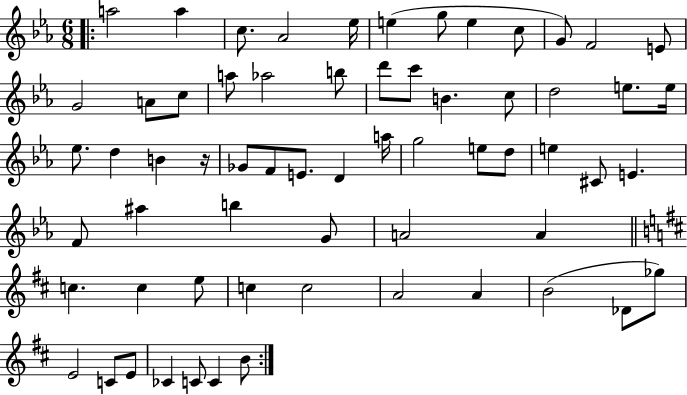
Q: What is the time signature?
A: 6/8